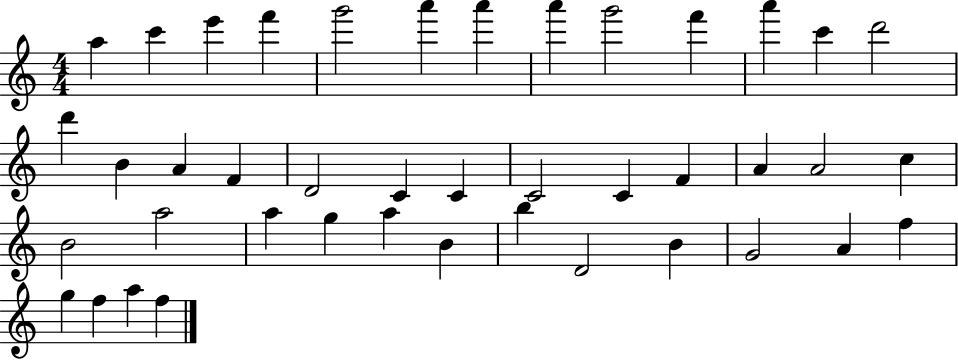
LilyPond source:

{
  \clef treble
  \numericTimeSignature
  \time 4/4
  \key c \major
  a''4 c'''4 e'''4 f'''4 | g'''2 a'''4 a'''4 | a'''4 g'''2 f'''4 | a'''4 c'''4 d'''2 | \break d'''4 b'4 a'4 f'4 | d'2 c'4 c'4 | c'2 c'4 f'4 | a'4 a'2 c''4 | \break b'2 a''2 | a''4 g''4 a''4 b'4 | b''4 d'2 b'4 | g'2 a'4 f''4 | \break g''4 f''4 a''4 f''4 | \bar "|."
}